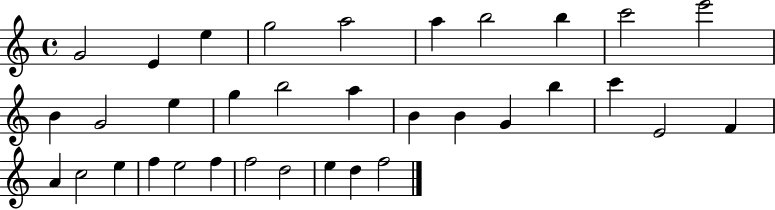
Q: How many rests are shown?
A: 0